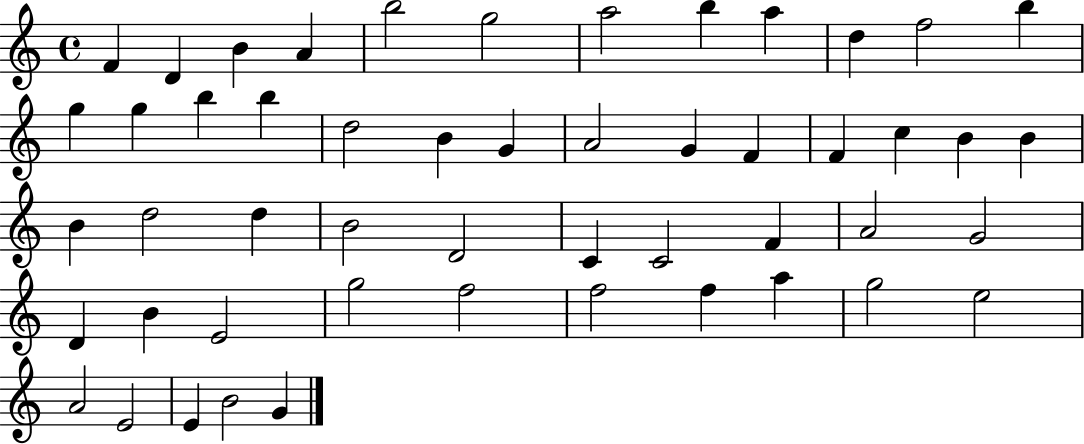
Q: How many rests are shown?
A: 0